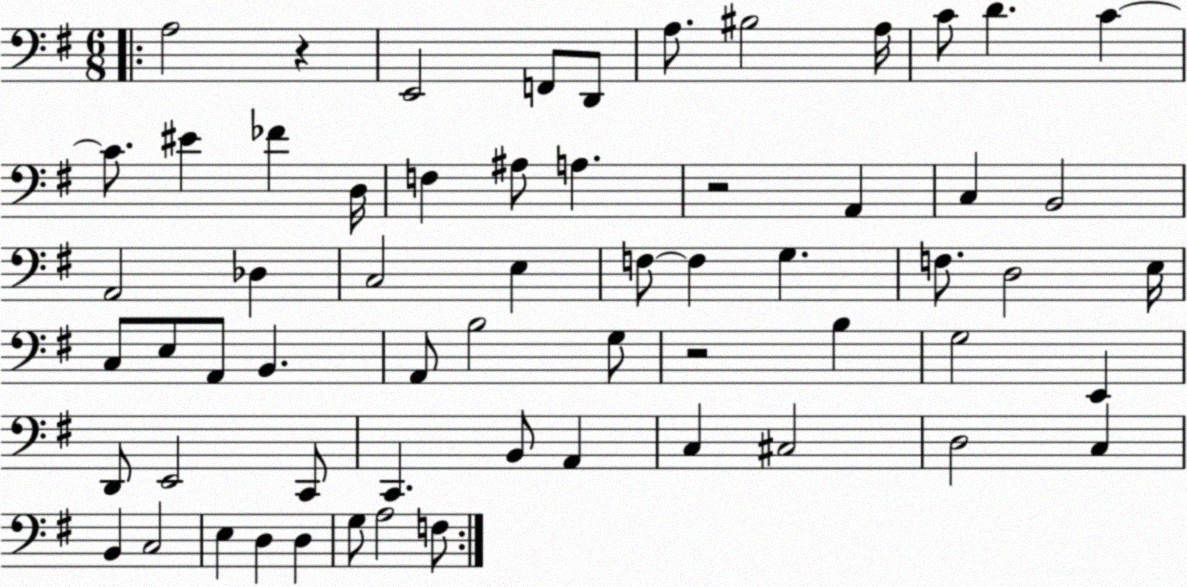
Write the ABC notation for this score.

X:1
T:
M:6/8
L:1/8
K:G clef=bass
|: A,4 z2 | E,,4 =F,, D,, | A,3/2 ^B,4 A,/2 | C D3 C2- |
C3/2 ^E2 _F2 D,/2 | =F,2 ^A, =A,3 | z4 A,,2 | C,2 B,,4 |
A,,4 _D,2 | C,4 E,2 | =F,- =F,2 G,3 | =F,3/2 D,4 E,/2 |
C, E, A,, B,,3 | A,, B,4 G, | z4 B,2 | G,4 E,,2 |
D,, E,,4 C,, | C,,3 B,, A,,2 | C,2 ^C,4 | D,4 C,2 |
B,,2 C,4 | E,2 D,2 D,2 | G, A,4 =F, :|